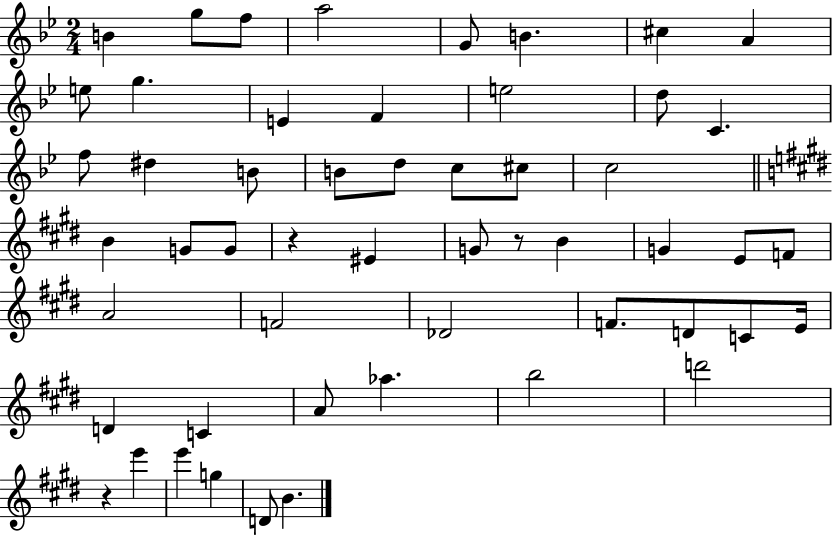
B4/q G5/e F5/e A5/h G4/e B4/q. C#5/q A4/q E5/e G5/q. E4/q F4/q E5/h D5/e C4/q. F5/e D#5/q B4/e B4/e D5/e C5/e C#5/e C5/h B4/q G4/e G4/e R/q E#4/q G4/e R/e B4/q G4/q E4/e F4/e A4/h F4/h Db4/h F4/e. D4/e C4/e E4/s D4/q C4/q A4/e Ab5/q. B5/h D6/h R/q E6/q E6/q G5/q D4/e B4/q.